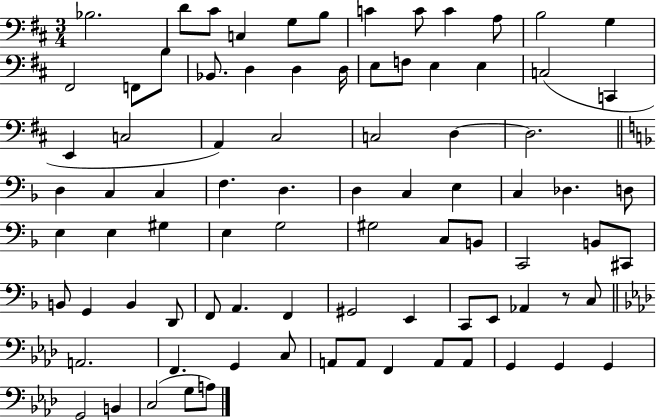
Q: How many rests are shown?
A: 1